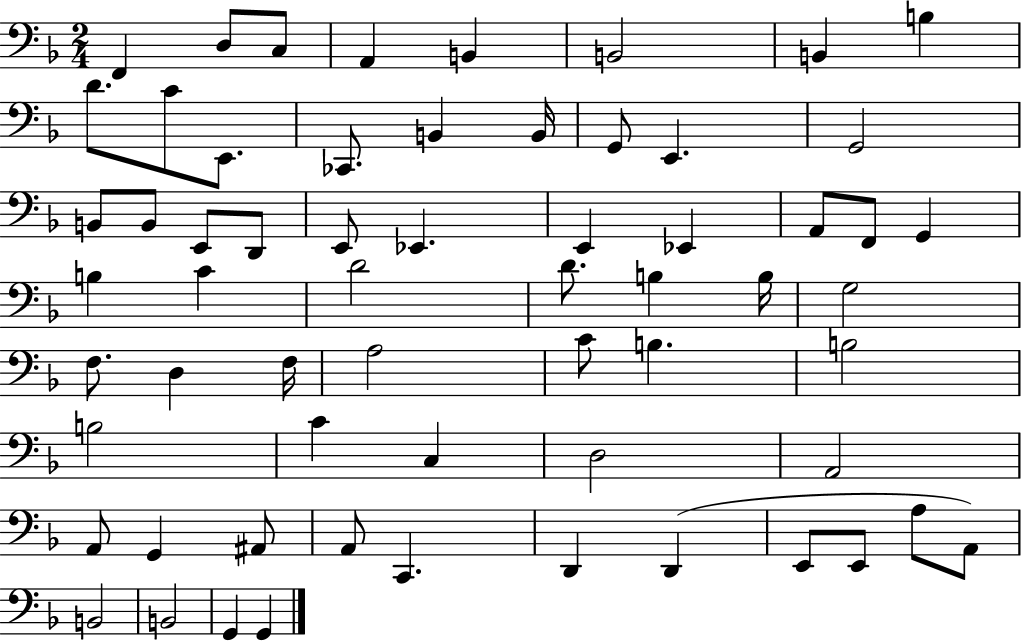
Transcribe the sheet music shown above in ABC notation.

X:1
T:
M:2/4
L:1/8
K:F clef=bass
F,,2 D, C, | A,,2 =B,,2 | =B,,4 | =B,,2 =B,2 |
D3/2 C E,,3/2 | _C,,3/2 =B,,2 =B,,/2 | G,, E,,3 | G,,4 |
=B,, =B,, E,, D,, | E,, _E,,3 | E,,2 _E,,2 | A,, F,, G,,2 |
=B,2 C2 | D4 | D3/2 =B,2 =B,/2 | G,4 |
F,3/2 D,2 F,/2 | A,4 | C =B,3 | =B,4 |
=B,4 | C2 C,2 | D,4 | A,,4 |
A,, G,,2 ^A,, | A,, C,,3 | D,,2 (D,,2 | E,, E,, A, A,,) |
=B,,4 | =B,,4 | G,,2 G,,2 |]